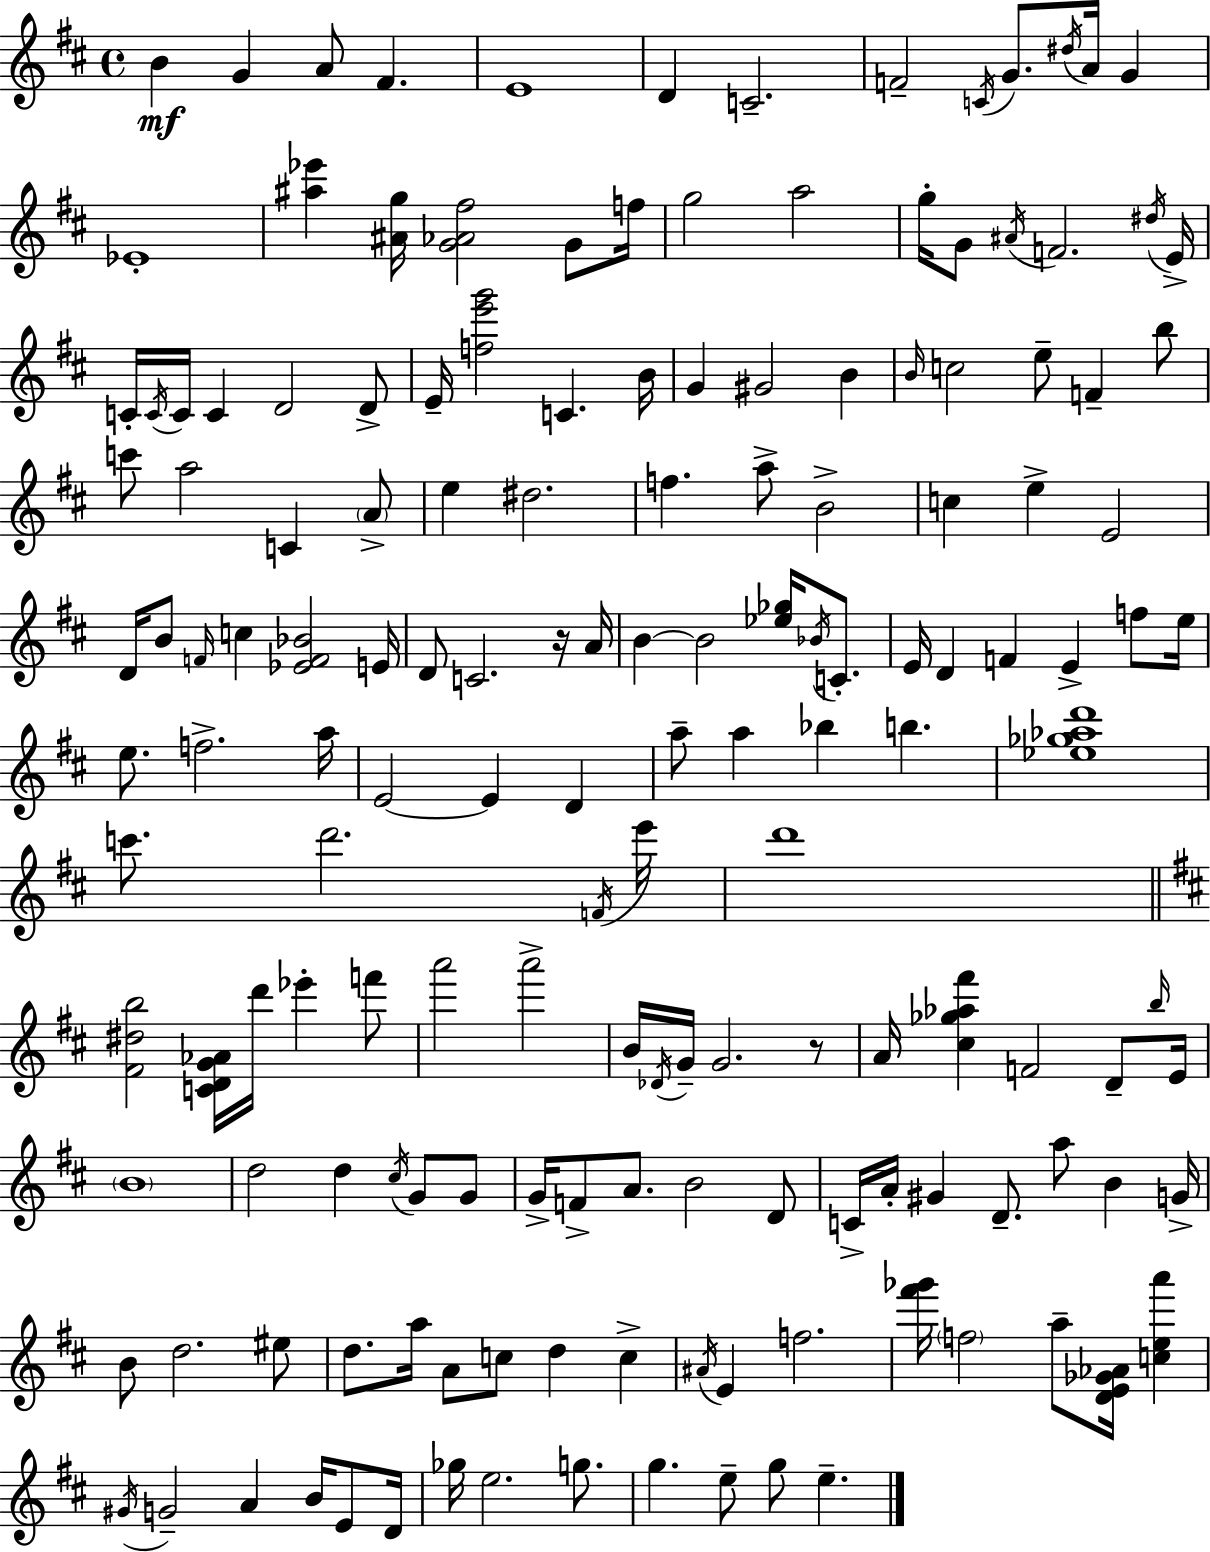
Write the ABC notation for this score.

X:1
T:
M:C
L:1/8
K:D
!mf!B2 G2 A F3 | E8 | D2 !tenuto!=C6 | !tenuto!=F4 {/=C/2} G3/2 {/^d/2} A/2 G2 |
._E8 | [^a_e']2 [^Ag]/2 [G_Af]4 G =f/2 | g4 a4 | .g/2 G {/^A/2} =F6 {/^d/2} !accent!E/2 |
.=C/2 {/=C/2} =C/2 =C2 D4 !accent!D | !tenuto!E/2 [=fe'g']4 =C3 B/2 | G2 ^G4 B2 | {B/2} =c4 !tenuto!e !tenuto!=F2 b |
=c' a4 =C2 !accent!A | e2 ^d6 | =f3 !accent!a !accent!B4 | =c2 !accent!e2 E4 |
D/2 B {=F/2} =c2 [_E=F_B]4 =E/2 | D =C6 z/2 A/2 | B2- B4 [_e_g]/2 {/_B/2} .=C3/2 | E/2 D2 =F2 !accent!E2 =f e/2 |
e3/2 !accent!=f6 a/2 | E4- E2 D2 | !tenuto!a a2 _b2 =b3 | [_e_g_ad']8 |
=c'3/2 d'6 {/=F/2} e'/2 | d'8 ||
K:D
[F^db]4 [=C=DG_A]/2 =d'/2 ._e'2 =f' | a'4 !accent!a'4 | B/2 {/_D/2} !tenuto!G/2 G6 z | A/2 [c_g_af']2 =F4 !tenuto!D {b/2} E/2 |
B8 | d4 d2 {/c/2} G G | !accent!G/2 !accent!=F A3/2 B4 D | !accent!=C/2 .A/2 ^G2 !tenuto!D3/2 a B2 !accent!=G/2 |
B d6 ^e | d3/2 a/2 A =c d2 !accent!=c2 | {/^A/2} E2 =f6 | [f'_g']/2 =f4 !tenuto!a [DE_G_A]/2 [=ce=a']2 |
{/^G/2} !tenuto!=G4 A2 B/2 E D/2 | _g/2 e6 =g3/2 | g3 !tenuto!e g !tenuto!e3 |]